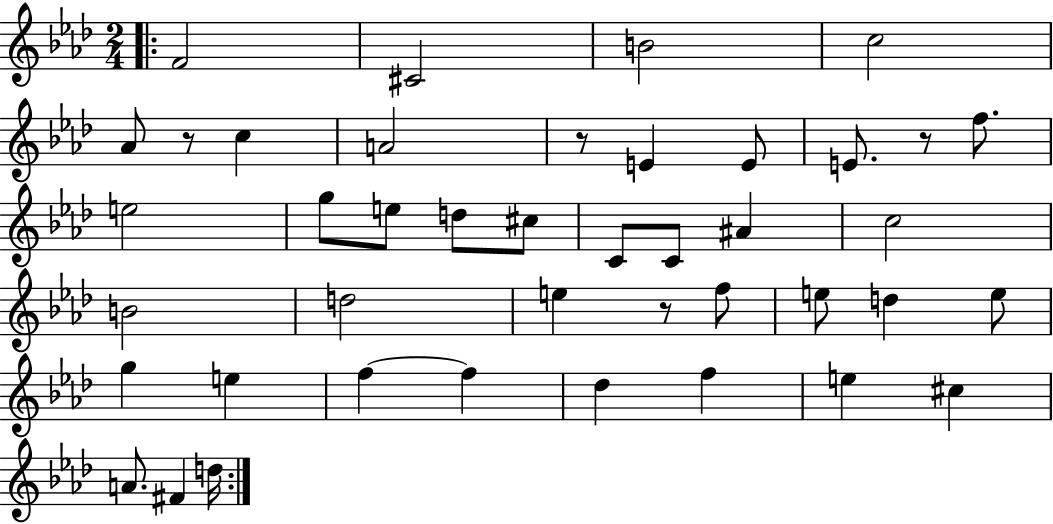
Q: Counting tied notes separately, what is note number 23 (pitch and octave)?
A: E5